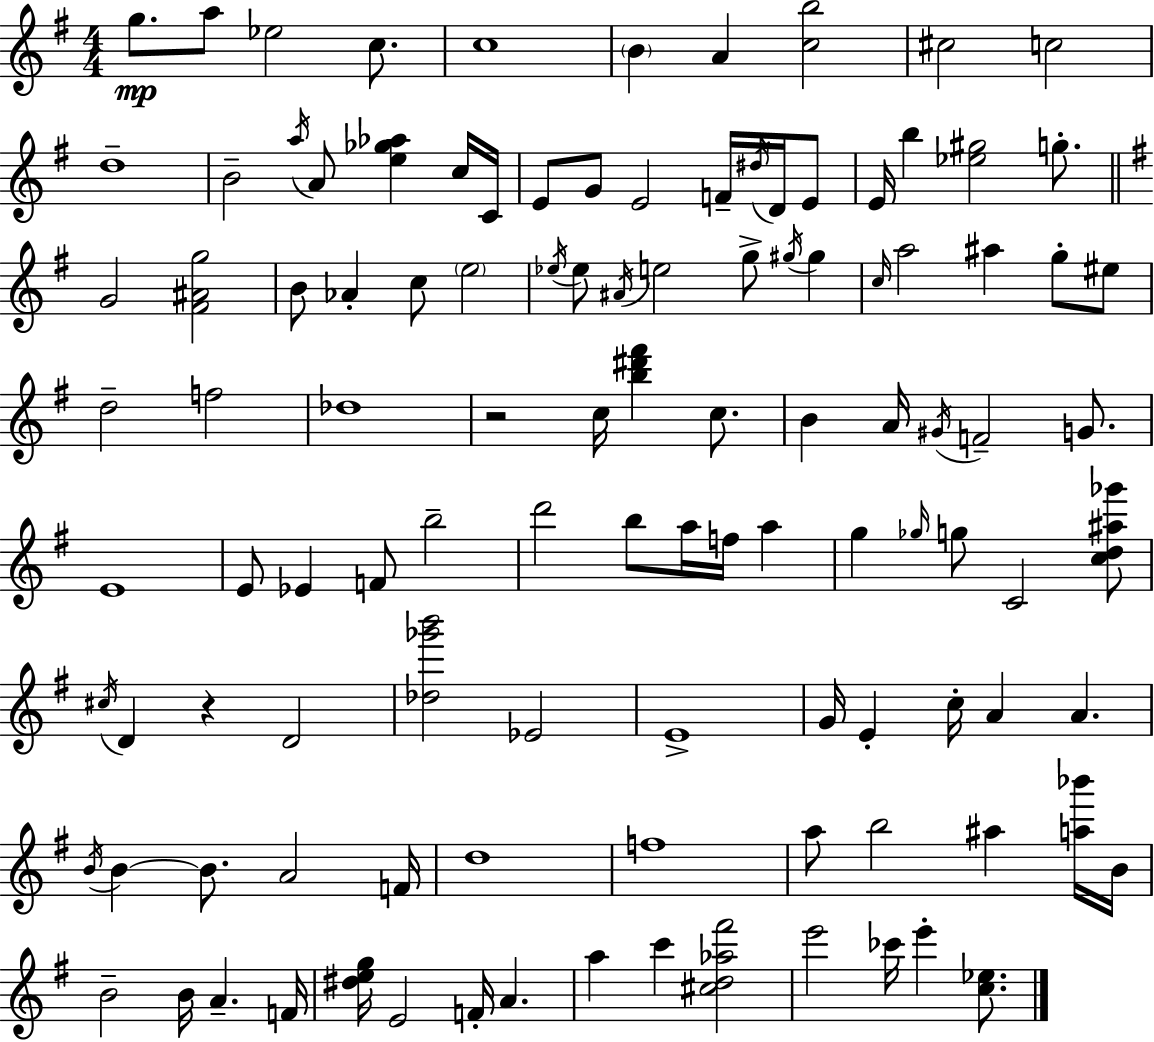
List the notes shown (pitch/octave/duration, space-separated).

G5/e. A5/e Eb5/h C5/e. C5/w B4/q A4/q [C5,B5]/h C#5/h C5/h D5/w B4/h {A5/s} A4/e [E5,Gb5,Ab5]/q C5/s C4/s E4/e G4/e E4/h F4/s {D#5/s} D4/s E4/e E4/s B5/q [Eb5,G#5]/h G5/e. G4/h [F#4,A#4,G5]/h B4/e Ab4/q C5/e E5/h {Eb5/s} Eb5/e {A#4/s} E5/h G5/e {G#5/s} G#5/q {C5/s} A5/h A#5/q G5/e E#5/e D5/h F5/h Db5/w R/h C5/s [B5,D#6,F#6]/q C5/e. B4/q A4/s {G#4/s} F4/h G4/e. E4/w E4/e Eb4/q F4/e B5/h D6/h B5/e A5/s F5/s A5/q G5/q {Gb5/s} G5/e C4/h [C5,D5,A#5,Gb6]/e {C#5/s} D4/q R/q D4/h [Db5,Gb6,B6]/h Eb4/h E4/w G4/s E4/q C5/s A4/q A4/q. {B4/s} B4/q B4/e. A4/h F4/s D5/w F5/w A5/e B5/h A#5/q [A5,Bb6]/s B4/s B4/h B4/s A4/q. F4/s [D#5,E5,G5]/s E4/h F4/s A4/q. A5/q C6/q [C#5,D5,Ab5,F#6]/h E6/h Cb6/s E6/q [C5,Eb5]/e.